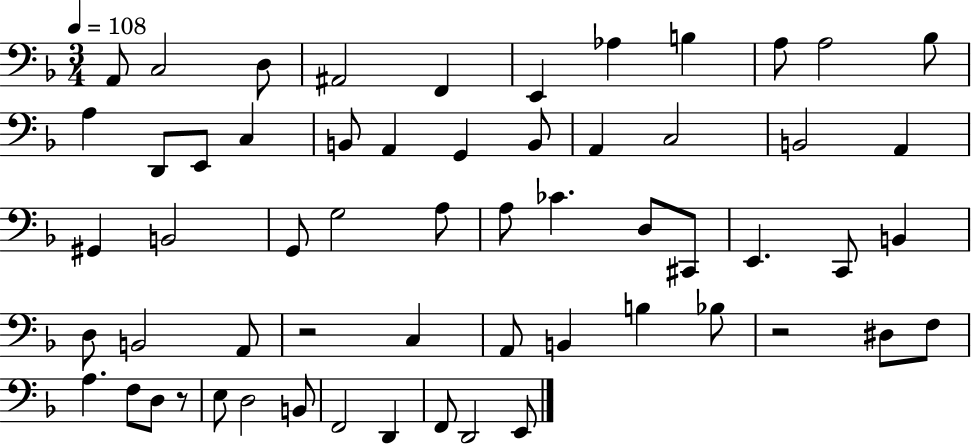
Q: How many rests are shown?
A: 3